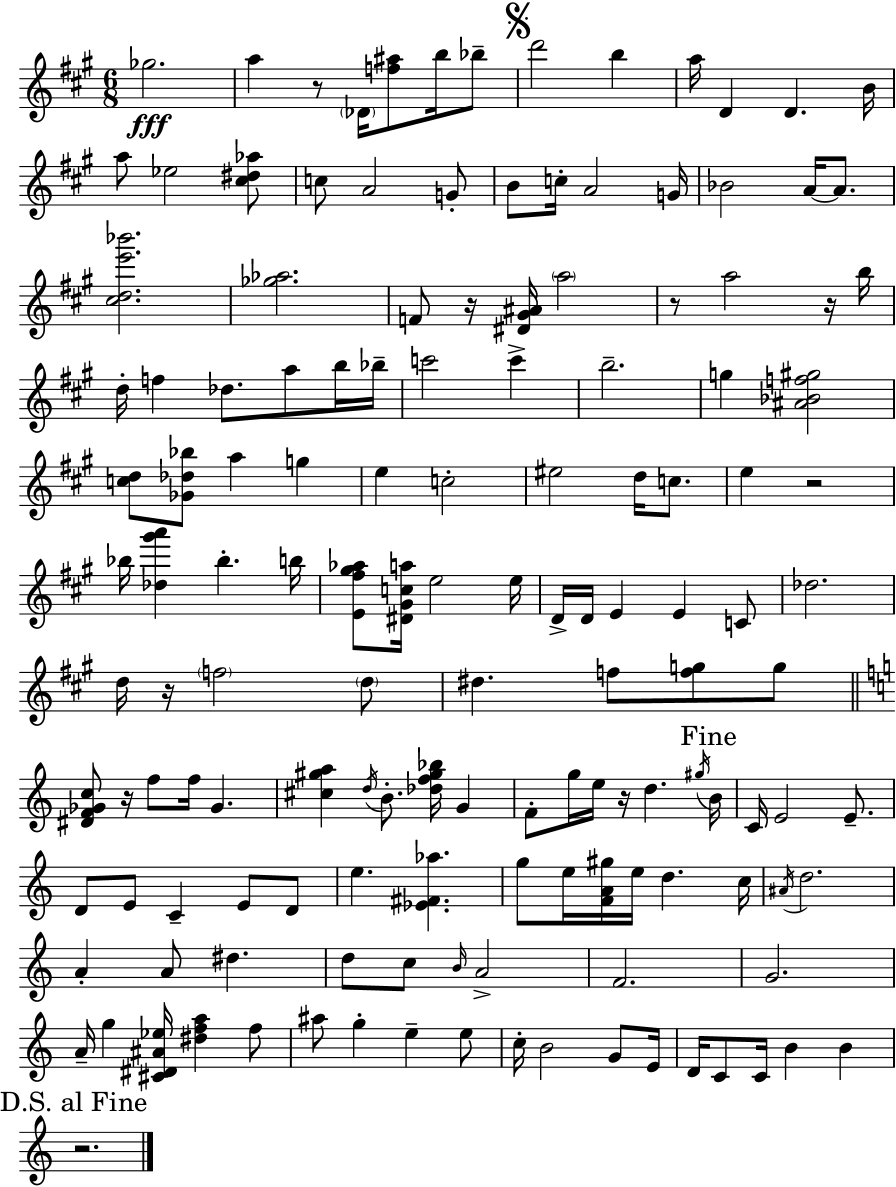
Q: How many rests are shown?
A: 9